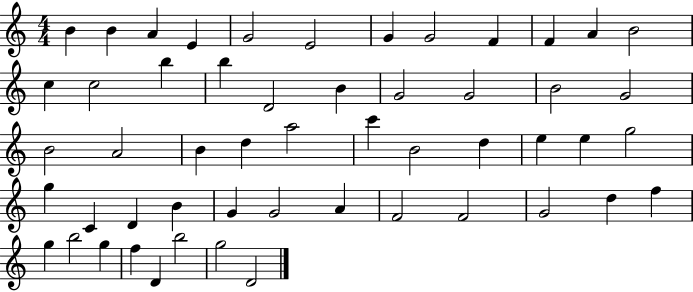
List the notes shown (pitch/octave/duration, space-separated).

B4/q B4/q A4/q E4/q G4/h E4/h G4/q G4/h F4/q F4/q A4/q B4/h C5/q C5/h B5/q B5/q D4/h B4/q G4/h G4/h B4/h G4/h B4/h A4/h B4/q D5/q A5/h C6/q B4/h D5/q E5/q E5/q G5/h G5/q C4/q D4/q B4/q G4/q G4/h A4/q F4/h F4/h G4/h D5/q F5/q G5/q B5/h G5/q F5/q D4/q B5/h G5/h D4/h